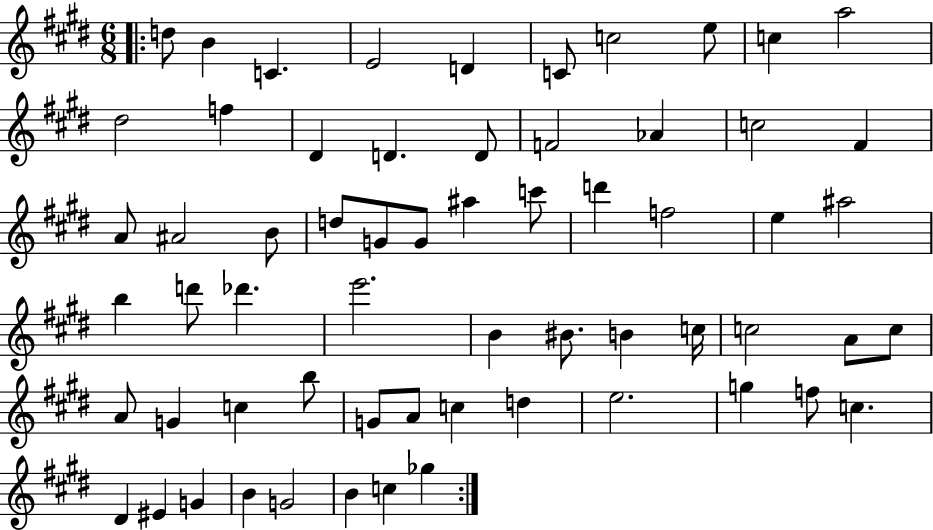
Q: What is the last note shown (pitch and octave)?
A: Gb5